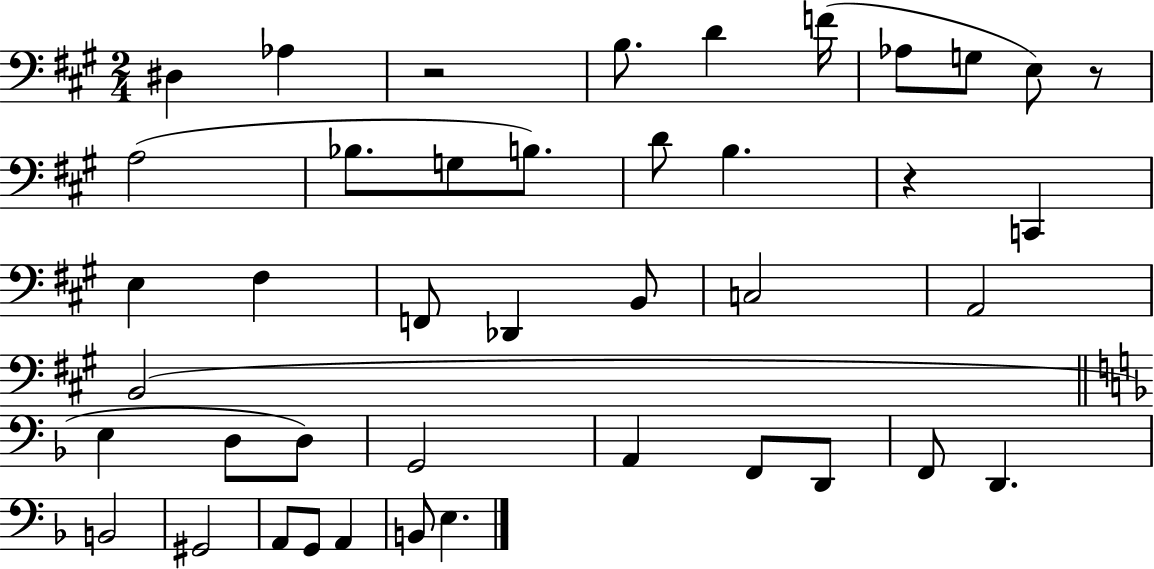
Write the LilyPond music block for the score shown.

{
  \clef bass
  \numericTimeSignature
  \time 2/4
  \key a \major
  dis4 aes4 | r2 | b8. d'4 f'16( | aes8 g8 e8) r8 | \break a2( | bes8. g8 b8.) | d'8 b4. | r4 c,4 | \break e4 fis4 | f,8 des,4 b,8 | c2 | a,2 | \break b,2( | \bar "||" \break \key f \major e4 d8 d8) | g,2 | a,4 f,8 d,8 | f,8 d,4. | \break b,2 | gis,2 | a,8 g,8 a,4 | b,8 e4. | \break \bar "|."
}